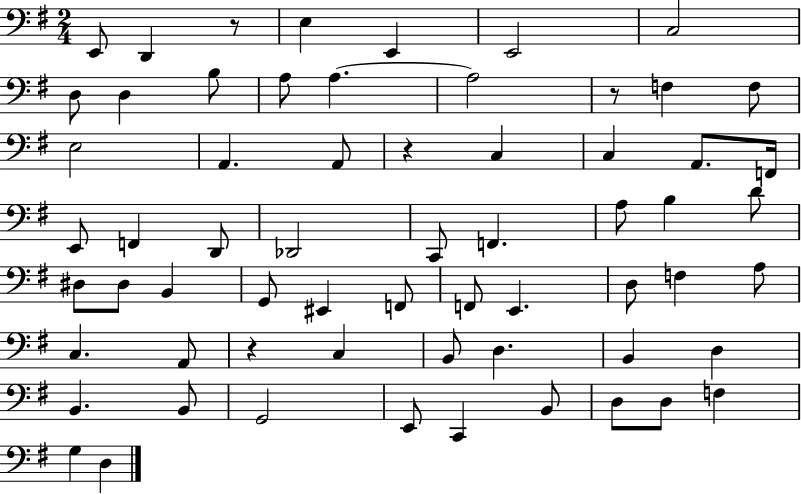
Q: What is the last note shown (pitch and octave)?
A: D3